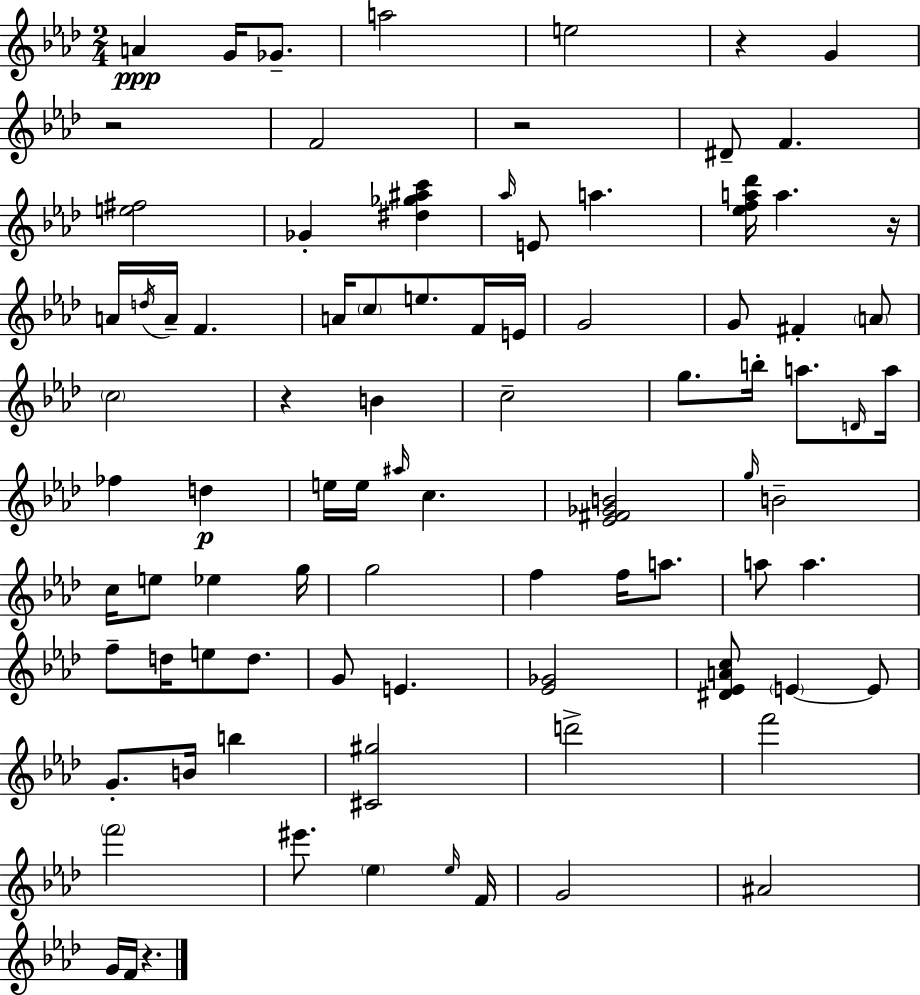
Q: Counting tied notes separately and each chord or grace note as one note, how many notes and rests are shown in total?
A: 88